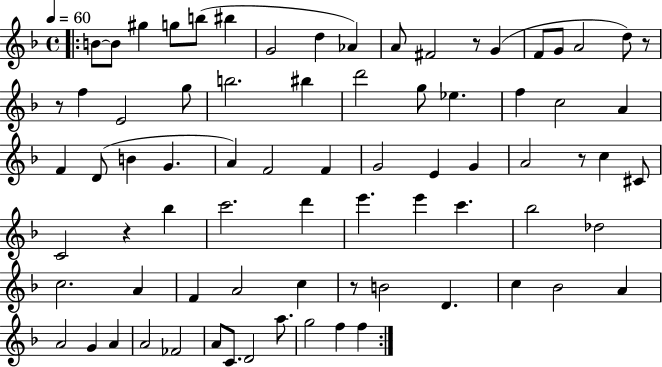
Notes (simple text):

B4/e B4/e G#5/q G5/e B5/e B#5/q G4/h D5/q Ab4/q A4/e F#4/h R/e G4/q F4/e G4/e A4/h D5/e R/e R/e F5/q E4/h G5/e B5/h. B#5/q D6/h G5/e Eb5/q. F5/q C5/h A4/q F4/q D4/e B4/q G4/q. A4/q F4/h F4/q G4/h E4/q G4/q A4/h R/e C5/q C#4/e C4/h R/q Bb5/q C6/h. D6/q E6/q. E6/q C6/q. Bb5/h Db5/h C5/h. A4/q F4/q A4/h C5/q R/e B4/h D4/q. C5/q Bb4/h A4/q A4/h G4/q A4/q A4/h Fb4/h A4/e C4/e. D4/h A5/e. G5/h F5/q F5/q